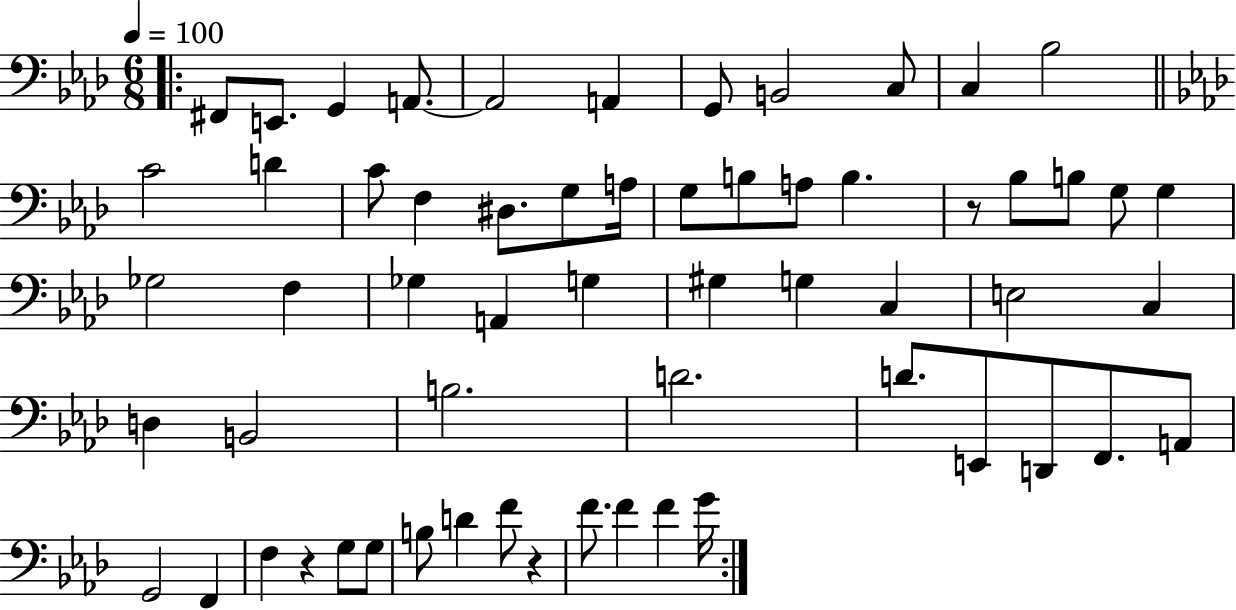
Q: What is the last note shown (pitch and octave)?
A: G4